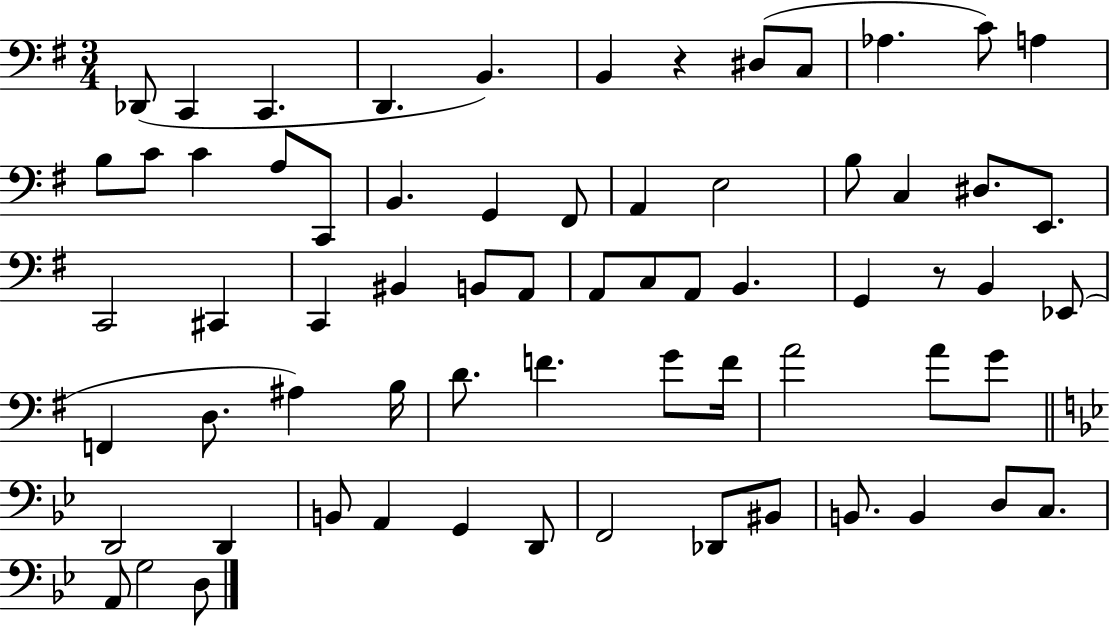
{
  \clef bass
  \numericTimeSignature
  \time 3/4
  \key g \major
  des,8( c,4 c,4. | d,4. b,4.) | b,4 r4 dis8( c8 | aes4. c'8) a4 | \break b8 c'8 c'4 a8 c,8 | b,4. g,4 fis,8 | a,4 e2 | b8 c4 dis8. e,8. | \break c,2 cis,4 | c,4 bis,4 b,8 a,8 | a,8 c8 a,8 b,4. | g,4 r8 b,4 ees,8( | \break f,4 d8. ais4) b16 | d'8. f'4. g'8 f'16 | a'2 a'8 g'8 | \bar "||" \break \key bes \major d,2 d,4 | b,8 a,4 g,4 d,8 | f,2 des,8 bis,8 | b,8. b,4 d8 c8. | \break a,8 g2 d8 | \bar "|."
}